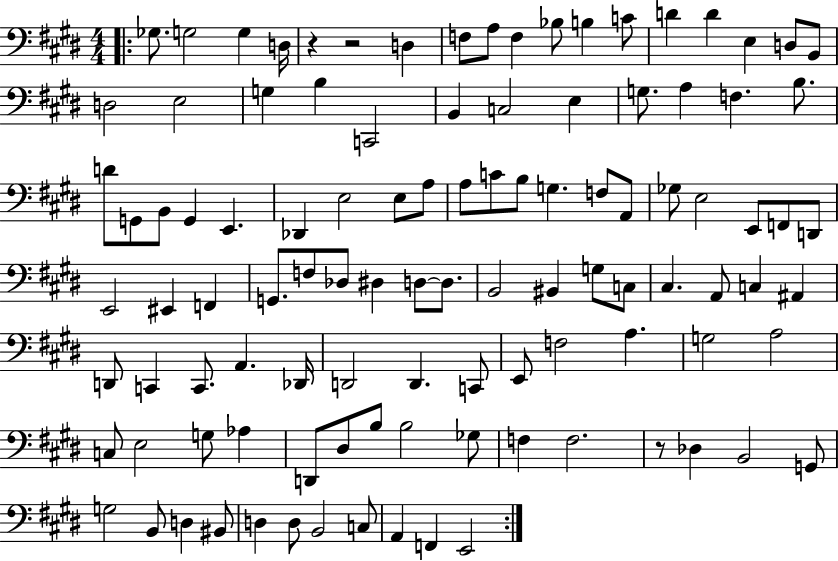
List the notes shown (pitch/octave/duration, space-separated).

Gb3/e. G3/h G3/q D3/s R/q R/h D3/q F3/e A3/e F3/q Bb3/e B3/q C4/e D4/q D4/q E3/q D3/e B2/e D3/h E3/h G3/q B3/q C2/h B2/q C3/h E3/q G3/e. A3/q F3/q. B3/e. D4/e G2/e B2/e G2/q E2/q. Db2/q E3/h E3/e A3/e A3/e C4/e B3/e G3/q. F3/e A2/e Gb3/e E3/h E2/e F2/e D2/e E2/h E#2/q F2/q G2/e. F3/e Db3/e D#3/q D3/e D3/e. B2/h B#2/q G3/e C3/e C#3/q. A2/e C3/q A#2/q D2/e C2/q C2/e. A2/q. Db2/s D2/h D2/q. C2/e E2/e F3/h A3/q. G3/h A3/h C3/e E3/h G3/e Ab3/q D2/e D#3/e B3/e B3/h Gb3/e F3/q F3/h. R/e Db3/q B2/h G2/e G3/h B2/e D3/q B#2/e D3/q D3/e B2/h C3/e A2/q F2/q E2/h